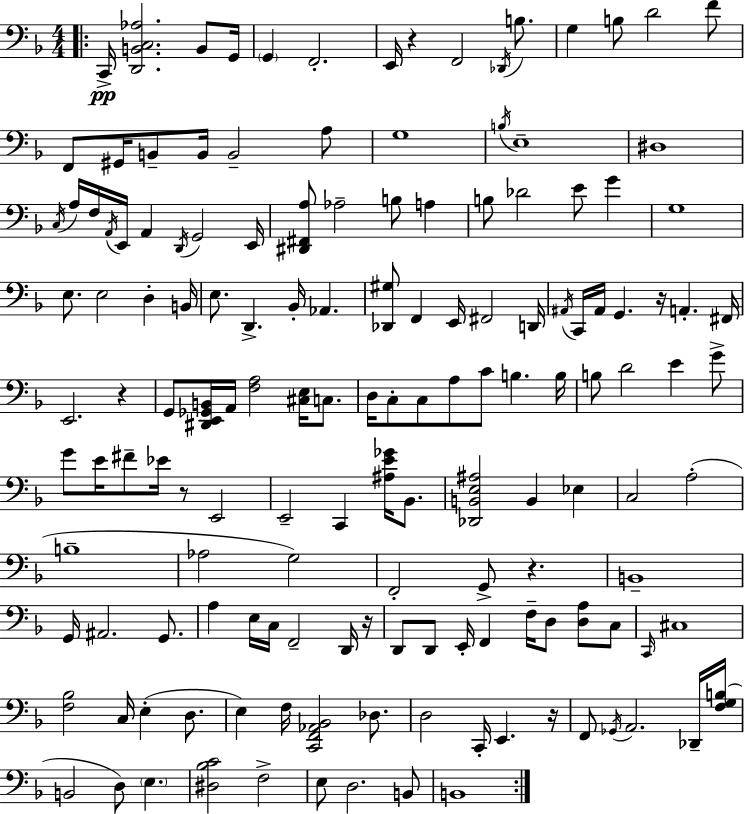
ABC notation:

X:1
T:
M:4/4
L:1/8
K:Dm clef=bass
|: !pp!!accent!C,,/2 [D,,=B,,C,_A,]6 =B,, G,,/2 | G,,2 .F,,6 | E,,/2 z2 F,,4 {/_D,,/2} =B,3/2 | G,2 =B, D4 F |
F,, ^G,,/2 !tenuto!=B,, =B,,/2 !tenuto!=B,,4 A, | G,8 | {/=B,/2} !tenuto!E,8 | ^D,8 |
{/C,/2} A,/2 F,/2 {/A,,/2} E,,/2 A,,2 {/D,,/2} G,,4 E,,/2 | [^D,,^F,,A,] !tenuto!_A,4 =B, =A,2 | =B, _D4 E G2 | G,8 |
E,3/2 E,4 .D,2 =B,,/2 | E,3/2 !accent!D,,3 .B,,/2 _A,,3 | [_D,,^G,] F,,2 E,,/2 ^F,,4 =D,,/2 | {/^A,,/2} C,,/2 ^A,,/2 G,,3 z/2 .=A,,3 ^F,,/2 |
E,,6 z2 | G,, [^D,,E,,_G,,=B,,]/2 A,,/2 [F,A,]4 [^C,E,]/2 =C,3/2 | D,/2 .C, C, A, C =B,3 =B,/2 | =B, D4 E2 !accent!G |
G E/2 !tenuto!^F _E/2 z =E,,4 | !tenuto!E,,4 C,,2 [^A,E_G]/2 B,,3/2 | [_D,,=B,,E,^A,]4 =B,,2 _E,2 | C,4 (.A,4 |
!tenuto!=B,8 | _A,4 G,4) | .F,,4 !accent!G,, z3 | !tenuto!=B,,8 |
G,,/2 ^A,,6 G,,3/2 | A,2 E,/2 C,/2 !tenuto!F,,4 D,,/2 z/2 | D,, D,, .E,,/2 F,,2 !tenuto!F,/2 D, [D,A,] C, | {C,,/2} ^C,8 |
[F,B,]4 C,/2 (.E,2 D,3/2 | E,2) F,/2 [C,,F,,_A,,B,,]4 _D,3/2 | D,4 .C,,/2 E,,3 z/2 | F,, {/_G,,/2} A,,6 !tenuto!_D,,/2 ([F,=G,=B,]/2 |
=B,,4 D,) E,3 | [^D,B,C]4 !accent!F,4 | E, D,6 =B,, | =B,,8 :|